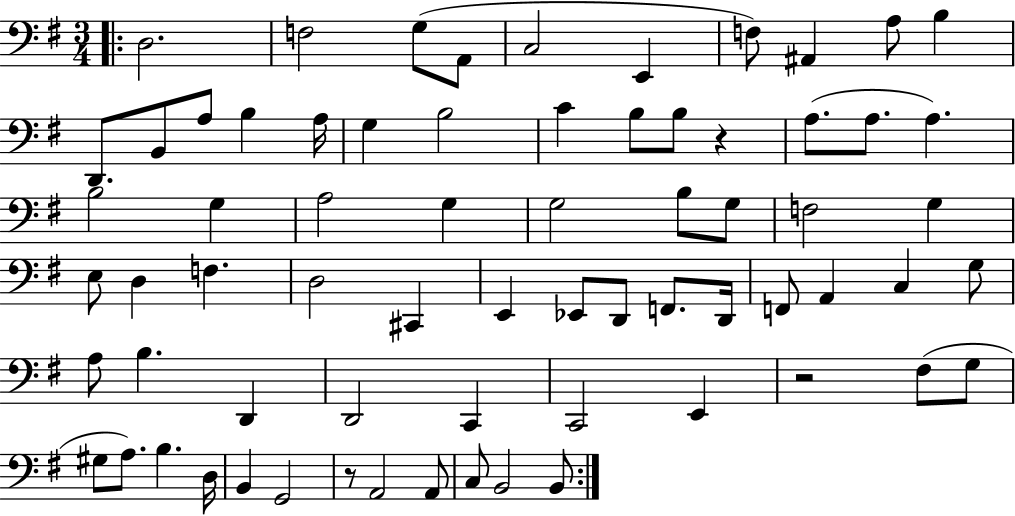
D3/h. F3/h G3/e A2/e C3/h E2/q F3/e A#2/q A3/e B3/q D2/e. B2/e A3/e B3/q A3/s G3/q B3/h C4/q B3/e B3/e R/q A3/e. A3/e. A3/q. B3/h G3/q A3/h G3/q G3/h B3/e G3/e F3/h G3/q E3/e D3/q F3/q. D3/h C#2/q E2/q Eb2/e D2/e F2/e. D2/s F2/e A2/q C3/q G3/e A3/e B3/q. D2/q D2/h C2/q C2/h E2/q R/h F#3/e G3/e G#3/e A3/e. B3/q. D3/s B2/q G2/h R/e A2/h A2/e C3/e B2/h B2/e